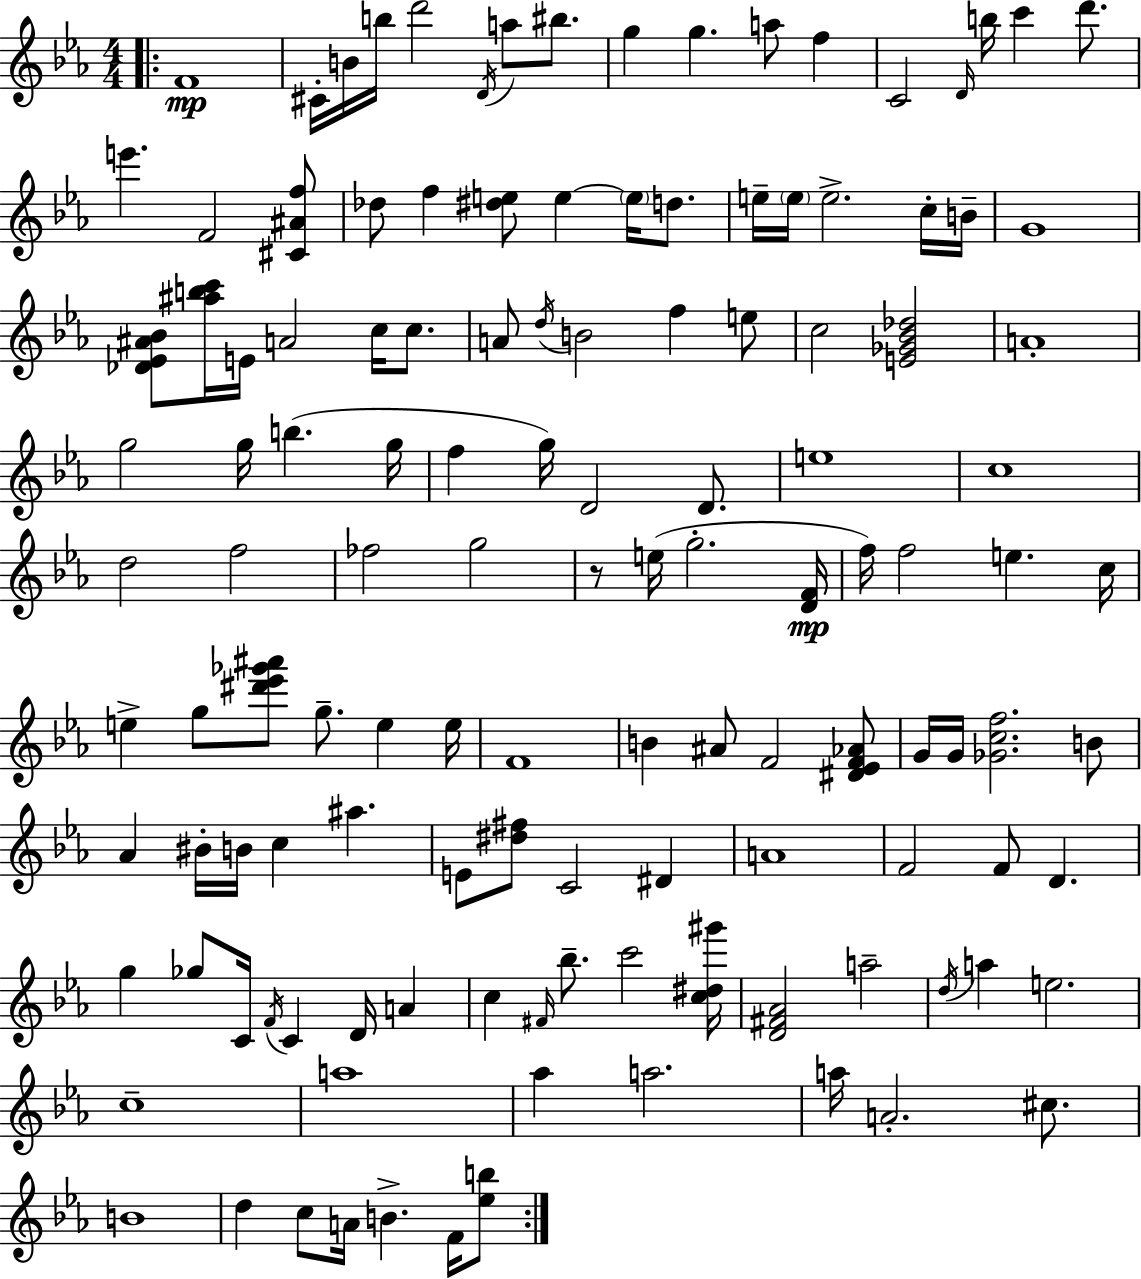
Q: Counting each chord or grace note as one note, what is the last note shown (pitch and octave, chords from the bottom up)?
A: [Eb5,B5]